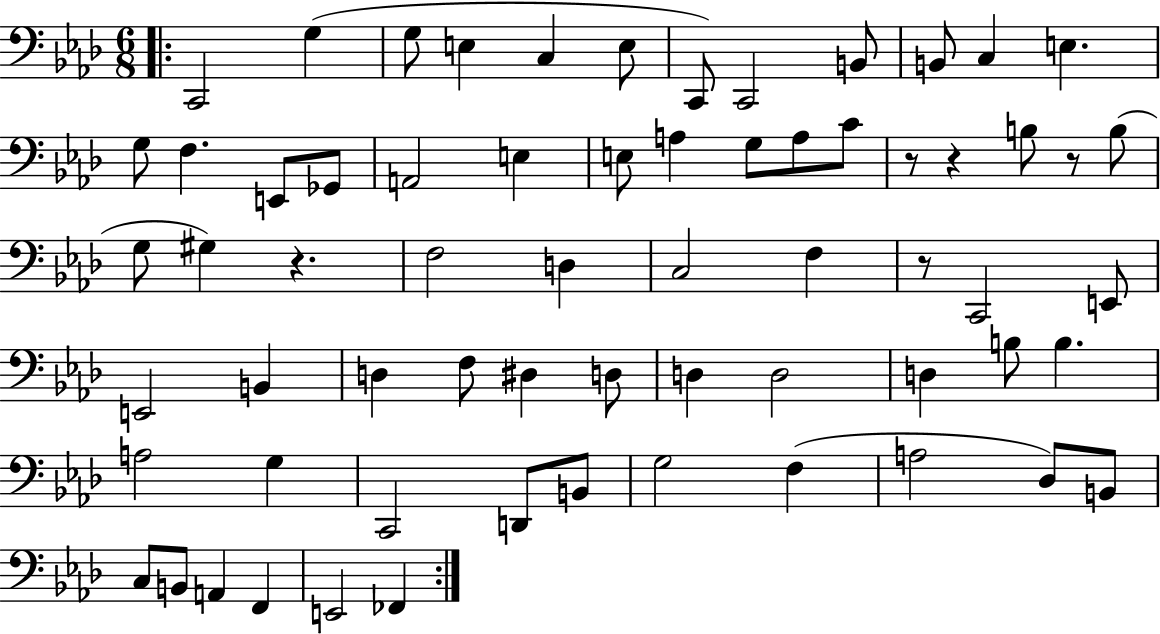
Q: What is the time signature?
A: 6/8